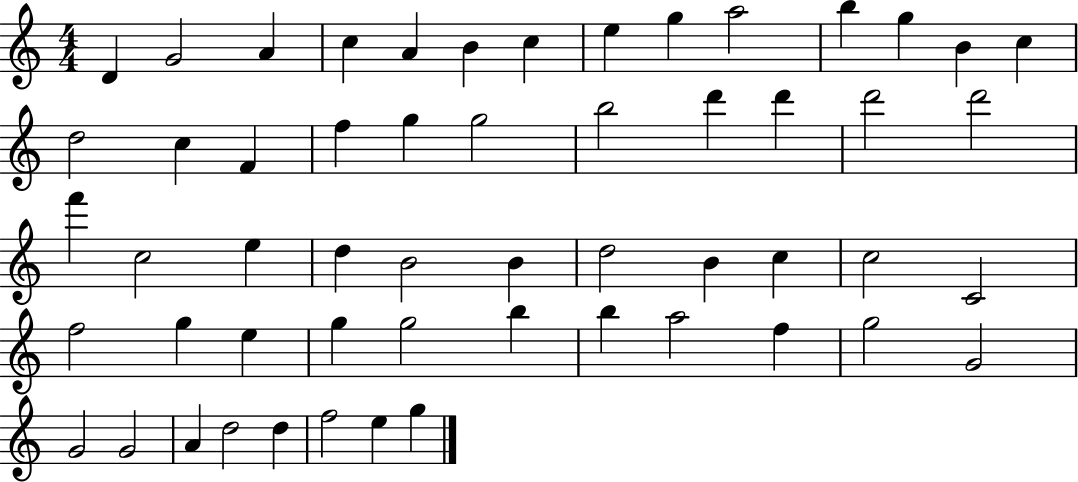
{
  \clef treble
  \numericTimeSignature
  \time 4/4
  \key c \major
  d'4 g'2 a'4 | c''4 a'4 b'4 c''4 | e''4 g''4 a''2 | b''4 g''4 b'4 c''4 | \break d''2 c''4 f'4 | f''4 g''4 g''2 | b''2 d'''4 d'''4 | d'''2 d'''2 | \break f'''4 c''2 e''4 | d''4 b'2 b'4 | d''2 b'4 c''4 | c''2 c'2 | \break f''2 g''4 e''4 | g''4 g''2 b''4 | b''4 a''2 f''4 | g''2 g'2 | \break g'2 g'2 | a'4 d''2 d''4 | f''2 e''4 g''4 | \bar "|."
}